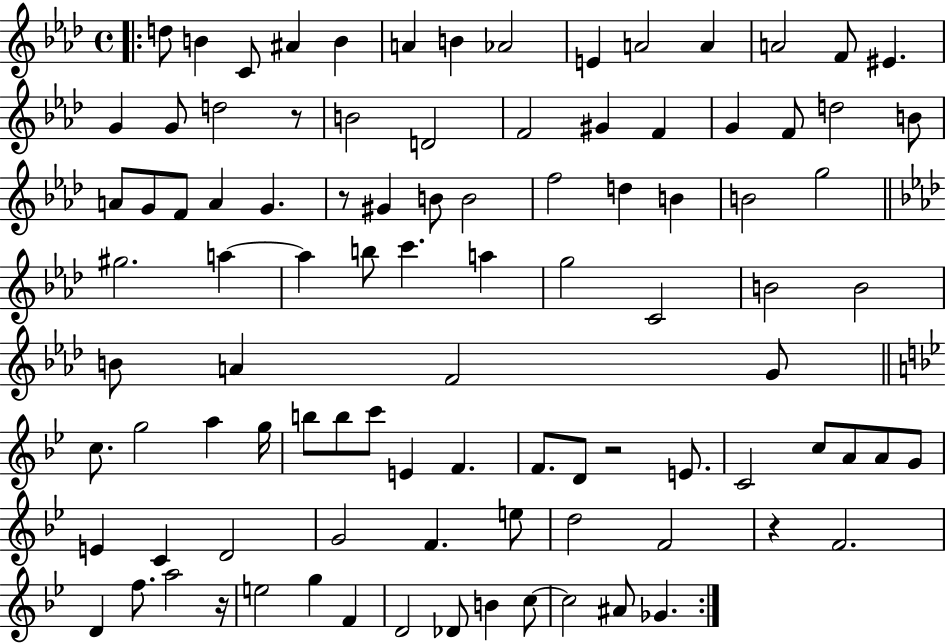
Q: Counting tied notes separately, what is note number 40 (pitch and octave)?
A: G#5